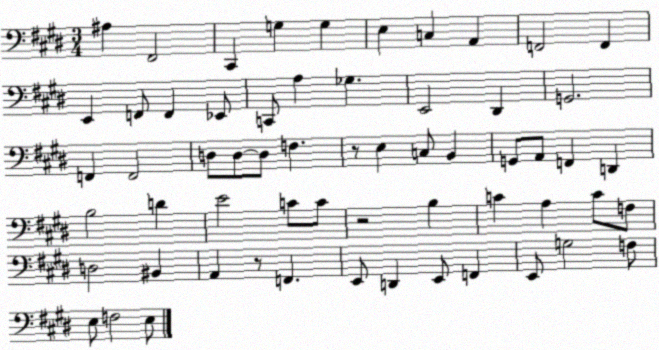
X:1
T:
M:3/4
L:1/8
K:E clef=bass
^A,2 F,,4 | C,,2 =G,2 =G,2 | E,2 =C,2 A,,2 | =F,,4 =F,,2 |
E,,2 =F,, =F,,2 _E,, | =C,, A,2 _G,3 | E,,4 D,,2 | =G,,6 |
=F,,2 =F,,4 | =D, =D,- =D, =F,3 | z E,2 =C, B,,2 | =G,, A,, =F,,2 =D,,2 |
B,4 =D2 | E4 =C =C | z4 B,2 | =C2 A,2 =C =F, |
=D,4 ^B,,2 | A,,2 z =F,,3 | E,, =D,,2 E,, =F,,2 | E,, =G,4 =F, |
E, =F,4 E, |]